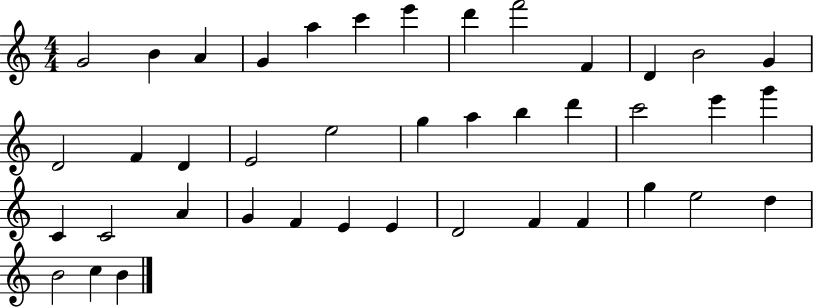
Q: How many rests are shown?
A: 0